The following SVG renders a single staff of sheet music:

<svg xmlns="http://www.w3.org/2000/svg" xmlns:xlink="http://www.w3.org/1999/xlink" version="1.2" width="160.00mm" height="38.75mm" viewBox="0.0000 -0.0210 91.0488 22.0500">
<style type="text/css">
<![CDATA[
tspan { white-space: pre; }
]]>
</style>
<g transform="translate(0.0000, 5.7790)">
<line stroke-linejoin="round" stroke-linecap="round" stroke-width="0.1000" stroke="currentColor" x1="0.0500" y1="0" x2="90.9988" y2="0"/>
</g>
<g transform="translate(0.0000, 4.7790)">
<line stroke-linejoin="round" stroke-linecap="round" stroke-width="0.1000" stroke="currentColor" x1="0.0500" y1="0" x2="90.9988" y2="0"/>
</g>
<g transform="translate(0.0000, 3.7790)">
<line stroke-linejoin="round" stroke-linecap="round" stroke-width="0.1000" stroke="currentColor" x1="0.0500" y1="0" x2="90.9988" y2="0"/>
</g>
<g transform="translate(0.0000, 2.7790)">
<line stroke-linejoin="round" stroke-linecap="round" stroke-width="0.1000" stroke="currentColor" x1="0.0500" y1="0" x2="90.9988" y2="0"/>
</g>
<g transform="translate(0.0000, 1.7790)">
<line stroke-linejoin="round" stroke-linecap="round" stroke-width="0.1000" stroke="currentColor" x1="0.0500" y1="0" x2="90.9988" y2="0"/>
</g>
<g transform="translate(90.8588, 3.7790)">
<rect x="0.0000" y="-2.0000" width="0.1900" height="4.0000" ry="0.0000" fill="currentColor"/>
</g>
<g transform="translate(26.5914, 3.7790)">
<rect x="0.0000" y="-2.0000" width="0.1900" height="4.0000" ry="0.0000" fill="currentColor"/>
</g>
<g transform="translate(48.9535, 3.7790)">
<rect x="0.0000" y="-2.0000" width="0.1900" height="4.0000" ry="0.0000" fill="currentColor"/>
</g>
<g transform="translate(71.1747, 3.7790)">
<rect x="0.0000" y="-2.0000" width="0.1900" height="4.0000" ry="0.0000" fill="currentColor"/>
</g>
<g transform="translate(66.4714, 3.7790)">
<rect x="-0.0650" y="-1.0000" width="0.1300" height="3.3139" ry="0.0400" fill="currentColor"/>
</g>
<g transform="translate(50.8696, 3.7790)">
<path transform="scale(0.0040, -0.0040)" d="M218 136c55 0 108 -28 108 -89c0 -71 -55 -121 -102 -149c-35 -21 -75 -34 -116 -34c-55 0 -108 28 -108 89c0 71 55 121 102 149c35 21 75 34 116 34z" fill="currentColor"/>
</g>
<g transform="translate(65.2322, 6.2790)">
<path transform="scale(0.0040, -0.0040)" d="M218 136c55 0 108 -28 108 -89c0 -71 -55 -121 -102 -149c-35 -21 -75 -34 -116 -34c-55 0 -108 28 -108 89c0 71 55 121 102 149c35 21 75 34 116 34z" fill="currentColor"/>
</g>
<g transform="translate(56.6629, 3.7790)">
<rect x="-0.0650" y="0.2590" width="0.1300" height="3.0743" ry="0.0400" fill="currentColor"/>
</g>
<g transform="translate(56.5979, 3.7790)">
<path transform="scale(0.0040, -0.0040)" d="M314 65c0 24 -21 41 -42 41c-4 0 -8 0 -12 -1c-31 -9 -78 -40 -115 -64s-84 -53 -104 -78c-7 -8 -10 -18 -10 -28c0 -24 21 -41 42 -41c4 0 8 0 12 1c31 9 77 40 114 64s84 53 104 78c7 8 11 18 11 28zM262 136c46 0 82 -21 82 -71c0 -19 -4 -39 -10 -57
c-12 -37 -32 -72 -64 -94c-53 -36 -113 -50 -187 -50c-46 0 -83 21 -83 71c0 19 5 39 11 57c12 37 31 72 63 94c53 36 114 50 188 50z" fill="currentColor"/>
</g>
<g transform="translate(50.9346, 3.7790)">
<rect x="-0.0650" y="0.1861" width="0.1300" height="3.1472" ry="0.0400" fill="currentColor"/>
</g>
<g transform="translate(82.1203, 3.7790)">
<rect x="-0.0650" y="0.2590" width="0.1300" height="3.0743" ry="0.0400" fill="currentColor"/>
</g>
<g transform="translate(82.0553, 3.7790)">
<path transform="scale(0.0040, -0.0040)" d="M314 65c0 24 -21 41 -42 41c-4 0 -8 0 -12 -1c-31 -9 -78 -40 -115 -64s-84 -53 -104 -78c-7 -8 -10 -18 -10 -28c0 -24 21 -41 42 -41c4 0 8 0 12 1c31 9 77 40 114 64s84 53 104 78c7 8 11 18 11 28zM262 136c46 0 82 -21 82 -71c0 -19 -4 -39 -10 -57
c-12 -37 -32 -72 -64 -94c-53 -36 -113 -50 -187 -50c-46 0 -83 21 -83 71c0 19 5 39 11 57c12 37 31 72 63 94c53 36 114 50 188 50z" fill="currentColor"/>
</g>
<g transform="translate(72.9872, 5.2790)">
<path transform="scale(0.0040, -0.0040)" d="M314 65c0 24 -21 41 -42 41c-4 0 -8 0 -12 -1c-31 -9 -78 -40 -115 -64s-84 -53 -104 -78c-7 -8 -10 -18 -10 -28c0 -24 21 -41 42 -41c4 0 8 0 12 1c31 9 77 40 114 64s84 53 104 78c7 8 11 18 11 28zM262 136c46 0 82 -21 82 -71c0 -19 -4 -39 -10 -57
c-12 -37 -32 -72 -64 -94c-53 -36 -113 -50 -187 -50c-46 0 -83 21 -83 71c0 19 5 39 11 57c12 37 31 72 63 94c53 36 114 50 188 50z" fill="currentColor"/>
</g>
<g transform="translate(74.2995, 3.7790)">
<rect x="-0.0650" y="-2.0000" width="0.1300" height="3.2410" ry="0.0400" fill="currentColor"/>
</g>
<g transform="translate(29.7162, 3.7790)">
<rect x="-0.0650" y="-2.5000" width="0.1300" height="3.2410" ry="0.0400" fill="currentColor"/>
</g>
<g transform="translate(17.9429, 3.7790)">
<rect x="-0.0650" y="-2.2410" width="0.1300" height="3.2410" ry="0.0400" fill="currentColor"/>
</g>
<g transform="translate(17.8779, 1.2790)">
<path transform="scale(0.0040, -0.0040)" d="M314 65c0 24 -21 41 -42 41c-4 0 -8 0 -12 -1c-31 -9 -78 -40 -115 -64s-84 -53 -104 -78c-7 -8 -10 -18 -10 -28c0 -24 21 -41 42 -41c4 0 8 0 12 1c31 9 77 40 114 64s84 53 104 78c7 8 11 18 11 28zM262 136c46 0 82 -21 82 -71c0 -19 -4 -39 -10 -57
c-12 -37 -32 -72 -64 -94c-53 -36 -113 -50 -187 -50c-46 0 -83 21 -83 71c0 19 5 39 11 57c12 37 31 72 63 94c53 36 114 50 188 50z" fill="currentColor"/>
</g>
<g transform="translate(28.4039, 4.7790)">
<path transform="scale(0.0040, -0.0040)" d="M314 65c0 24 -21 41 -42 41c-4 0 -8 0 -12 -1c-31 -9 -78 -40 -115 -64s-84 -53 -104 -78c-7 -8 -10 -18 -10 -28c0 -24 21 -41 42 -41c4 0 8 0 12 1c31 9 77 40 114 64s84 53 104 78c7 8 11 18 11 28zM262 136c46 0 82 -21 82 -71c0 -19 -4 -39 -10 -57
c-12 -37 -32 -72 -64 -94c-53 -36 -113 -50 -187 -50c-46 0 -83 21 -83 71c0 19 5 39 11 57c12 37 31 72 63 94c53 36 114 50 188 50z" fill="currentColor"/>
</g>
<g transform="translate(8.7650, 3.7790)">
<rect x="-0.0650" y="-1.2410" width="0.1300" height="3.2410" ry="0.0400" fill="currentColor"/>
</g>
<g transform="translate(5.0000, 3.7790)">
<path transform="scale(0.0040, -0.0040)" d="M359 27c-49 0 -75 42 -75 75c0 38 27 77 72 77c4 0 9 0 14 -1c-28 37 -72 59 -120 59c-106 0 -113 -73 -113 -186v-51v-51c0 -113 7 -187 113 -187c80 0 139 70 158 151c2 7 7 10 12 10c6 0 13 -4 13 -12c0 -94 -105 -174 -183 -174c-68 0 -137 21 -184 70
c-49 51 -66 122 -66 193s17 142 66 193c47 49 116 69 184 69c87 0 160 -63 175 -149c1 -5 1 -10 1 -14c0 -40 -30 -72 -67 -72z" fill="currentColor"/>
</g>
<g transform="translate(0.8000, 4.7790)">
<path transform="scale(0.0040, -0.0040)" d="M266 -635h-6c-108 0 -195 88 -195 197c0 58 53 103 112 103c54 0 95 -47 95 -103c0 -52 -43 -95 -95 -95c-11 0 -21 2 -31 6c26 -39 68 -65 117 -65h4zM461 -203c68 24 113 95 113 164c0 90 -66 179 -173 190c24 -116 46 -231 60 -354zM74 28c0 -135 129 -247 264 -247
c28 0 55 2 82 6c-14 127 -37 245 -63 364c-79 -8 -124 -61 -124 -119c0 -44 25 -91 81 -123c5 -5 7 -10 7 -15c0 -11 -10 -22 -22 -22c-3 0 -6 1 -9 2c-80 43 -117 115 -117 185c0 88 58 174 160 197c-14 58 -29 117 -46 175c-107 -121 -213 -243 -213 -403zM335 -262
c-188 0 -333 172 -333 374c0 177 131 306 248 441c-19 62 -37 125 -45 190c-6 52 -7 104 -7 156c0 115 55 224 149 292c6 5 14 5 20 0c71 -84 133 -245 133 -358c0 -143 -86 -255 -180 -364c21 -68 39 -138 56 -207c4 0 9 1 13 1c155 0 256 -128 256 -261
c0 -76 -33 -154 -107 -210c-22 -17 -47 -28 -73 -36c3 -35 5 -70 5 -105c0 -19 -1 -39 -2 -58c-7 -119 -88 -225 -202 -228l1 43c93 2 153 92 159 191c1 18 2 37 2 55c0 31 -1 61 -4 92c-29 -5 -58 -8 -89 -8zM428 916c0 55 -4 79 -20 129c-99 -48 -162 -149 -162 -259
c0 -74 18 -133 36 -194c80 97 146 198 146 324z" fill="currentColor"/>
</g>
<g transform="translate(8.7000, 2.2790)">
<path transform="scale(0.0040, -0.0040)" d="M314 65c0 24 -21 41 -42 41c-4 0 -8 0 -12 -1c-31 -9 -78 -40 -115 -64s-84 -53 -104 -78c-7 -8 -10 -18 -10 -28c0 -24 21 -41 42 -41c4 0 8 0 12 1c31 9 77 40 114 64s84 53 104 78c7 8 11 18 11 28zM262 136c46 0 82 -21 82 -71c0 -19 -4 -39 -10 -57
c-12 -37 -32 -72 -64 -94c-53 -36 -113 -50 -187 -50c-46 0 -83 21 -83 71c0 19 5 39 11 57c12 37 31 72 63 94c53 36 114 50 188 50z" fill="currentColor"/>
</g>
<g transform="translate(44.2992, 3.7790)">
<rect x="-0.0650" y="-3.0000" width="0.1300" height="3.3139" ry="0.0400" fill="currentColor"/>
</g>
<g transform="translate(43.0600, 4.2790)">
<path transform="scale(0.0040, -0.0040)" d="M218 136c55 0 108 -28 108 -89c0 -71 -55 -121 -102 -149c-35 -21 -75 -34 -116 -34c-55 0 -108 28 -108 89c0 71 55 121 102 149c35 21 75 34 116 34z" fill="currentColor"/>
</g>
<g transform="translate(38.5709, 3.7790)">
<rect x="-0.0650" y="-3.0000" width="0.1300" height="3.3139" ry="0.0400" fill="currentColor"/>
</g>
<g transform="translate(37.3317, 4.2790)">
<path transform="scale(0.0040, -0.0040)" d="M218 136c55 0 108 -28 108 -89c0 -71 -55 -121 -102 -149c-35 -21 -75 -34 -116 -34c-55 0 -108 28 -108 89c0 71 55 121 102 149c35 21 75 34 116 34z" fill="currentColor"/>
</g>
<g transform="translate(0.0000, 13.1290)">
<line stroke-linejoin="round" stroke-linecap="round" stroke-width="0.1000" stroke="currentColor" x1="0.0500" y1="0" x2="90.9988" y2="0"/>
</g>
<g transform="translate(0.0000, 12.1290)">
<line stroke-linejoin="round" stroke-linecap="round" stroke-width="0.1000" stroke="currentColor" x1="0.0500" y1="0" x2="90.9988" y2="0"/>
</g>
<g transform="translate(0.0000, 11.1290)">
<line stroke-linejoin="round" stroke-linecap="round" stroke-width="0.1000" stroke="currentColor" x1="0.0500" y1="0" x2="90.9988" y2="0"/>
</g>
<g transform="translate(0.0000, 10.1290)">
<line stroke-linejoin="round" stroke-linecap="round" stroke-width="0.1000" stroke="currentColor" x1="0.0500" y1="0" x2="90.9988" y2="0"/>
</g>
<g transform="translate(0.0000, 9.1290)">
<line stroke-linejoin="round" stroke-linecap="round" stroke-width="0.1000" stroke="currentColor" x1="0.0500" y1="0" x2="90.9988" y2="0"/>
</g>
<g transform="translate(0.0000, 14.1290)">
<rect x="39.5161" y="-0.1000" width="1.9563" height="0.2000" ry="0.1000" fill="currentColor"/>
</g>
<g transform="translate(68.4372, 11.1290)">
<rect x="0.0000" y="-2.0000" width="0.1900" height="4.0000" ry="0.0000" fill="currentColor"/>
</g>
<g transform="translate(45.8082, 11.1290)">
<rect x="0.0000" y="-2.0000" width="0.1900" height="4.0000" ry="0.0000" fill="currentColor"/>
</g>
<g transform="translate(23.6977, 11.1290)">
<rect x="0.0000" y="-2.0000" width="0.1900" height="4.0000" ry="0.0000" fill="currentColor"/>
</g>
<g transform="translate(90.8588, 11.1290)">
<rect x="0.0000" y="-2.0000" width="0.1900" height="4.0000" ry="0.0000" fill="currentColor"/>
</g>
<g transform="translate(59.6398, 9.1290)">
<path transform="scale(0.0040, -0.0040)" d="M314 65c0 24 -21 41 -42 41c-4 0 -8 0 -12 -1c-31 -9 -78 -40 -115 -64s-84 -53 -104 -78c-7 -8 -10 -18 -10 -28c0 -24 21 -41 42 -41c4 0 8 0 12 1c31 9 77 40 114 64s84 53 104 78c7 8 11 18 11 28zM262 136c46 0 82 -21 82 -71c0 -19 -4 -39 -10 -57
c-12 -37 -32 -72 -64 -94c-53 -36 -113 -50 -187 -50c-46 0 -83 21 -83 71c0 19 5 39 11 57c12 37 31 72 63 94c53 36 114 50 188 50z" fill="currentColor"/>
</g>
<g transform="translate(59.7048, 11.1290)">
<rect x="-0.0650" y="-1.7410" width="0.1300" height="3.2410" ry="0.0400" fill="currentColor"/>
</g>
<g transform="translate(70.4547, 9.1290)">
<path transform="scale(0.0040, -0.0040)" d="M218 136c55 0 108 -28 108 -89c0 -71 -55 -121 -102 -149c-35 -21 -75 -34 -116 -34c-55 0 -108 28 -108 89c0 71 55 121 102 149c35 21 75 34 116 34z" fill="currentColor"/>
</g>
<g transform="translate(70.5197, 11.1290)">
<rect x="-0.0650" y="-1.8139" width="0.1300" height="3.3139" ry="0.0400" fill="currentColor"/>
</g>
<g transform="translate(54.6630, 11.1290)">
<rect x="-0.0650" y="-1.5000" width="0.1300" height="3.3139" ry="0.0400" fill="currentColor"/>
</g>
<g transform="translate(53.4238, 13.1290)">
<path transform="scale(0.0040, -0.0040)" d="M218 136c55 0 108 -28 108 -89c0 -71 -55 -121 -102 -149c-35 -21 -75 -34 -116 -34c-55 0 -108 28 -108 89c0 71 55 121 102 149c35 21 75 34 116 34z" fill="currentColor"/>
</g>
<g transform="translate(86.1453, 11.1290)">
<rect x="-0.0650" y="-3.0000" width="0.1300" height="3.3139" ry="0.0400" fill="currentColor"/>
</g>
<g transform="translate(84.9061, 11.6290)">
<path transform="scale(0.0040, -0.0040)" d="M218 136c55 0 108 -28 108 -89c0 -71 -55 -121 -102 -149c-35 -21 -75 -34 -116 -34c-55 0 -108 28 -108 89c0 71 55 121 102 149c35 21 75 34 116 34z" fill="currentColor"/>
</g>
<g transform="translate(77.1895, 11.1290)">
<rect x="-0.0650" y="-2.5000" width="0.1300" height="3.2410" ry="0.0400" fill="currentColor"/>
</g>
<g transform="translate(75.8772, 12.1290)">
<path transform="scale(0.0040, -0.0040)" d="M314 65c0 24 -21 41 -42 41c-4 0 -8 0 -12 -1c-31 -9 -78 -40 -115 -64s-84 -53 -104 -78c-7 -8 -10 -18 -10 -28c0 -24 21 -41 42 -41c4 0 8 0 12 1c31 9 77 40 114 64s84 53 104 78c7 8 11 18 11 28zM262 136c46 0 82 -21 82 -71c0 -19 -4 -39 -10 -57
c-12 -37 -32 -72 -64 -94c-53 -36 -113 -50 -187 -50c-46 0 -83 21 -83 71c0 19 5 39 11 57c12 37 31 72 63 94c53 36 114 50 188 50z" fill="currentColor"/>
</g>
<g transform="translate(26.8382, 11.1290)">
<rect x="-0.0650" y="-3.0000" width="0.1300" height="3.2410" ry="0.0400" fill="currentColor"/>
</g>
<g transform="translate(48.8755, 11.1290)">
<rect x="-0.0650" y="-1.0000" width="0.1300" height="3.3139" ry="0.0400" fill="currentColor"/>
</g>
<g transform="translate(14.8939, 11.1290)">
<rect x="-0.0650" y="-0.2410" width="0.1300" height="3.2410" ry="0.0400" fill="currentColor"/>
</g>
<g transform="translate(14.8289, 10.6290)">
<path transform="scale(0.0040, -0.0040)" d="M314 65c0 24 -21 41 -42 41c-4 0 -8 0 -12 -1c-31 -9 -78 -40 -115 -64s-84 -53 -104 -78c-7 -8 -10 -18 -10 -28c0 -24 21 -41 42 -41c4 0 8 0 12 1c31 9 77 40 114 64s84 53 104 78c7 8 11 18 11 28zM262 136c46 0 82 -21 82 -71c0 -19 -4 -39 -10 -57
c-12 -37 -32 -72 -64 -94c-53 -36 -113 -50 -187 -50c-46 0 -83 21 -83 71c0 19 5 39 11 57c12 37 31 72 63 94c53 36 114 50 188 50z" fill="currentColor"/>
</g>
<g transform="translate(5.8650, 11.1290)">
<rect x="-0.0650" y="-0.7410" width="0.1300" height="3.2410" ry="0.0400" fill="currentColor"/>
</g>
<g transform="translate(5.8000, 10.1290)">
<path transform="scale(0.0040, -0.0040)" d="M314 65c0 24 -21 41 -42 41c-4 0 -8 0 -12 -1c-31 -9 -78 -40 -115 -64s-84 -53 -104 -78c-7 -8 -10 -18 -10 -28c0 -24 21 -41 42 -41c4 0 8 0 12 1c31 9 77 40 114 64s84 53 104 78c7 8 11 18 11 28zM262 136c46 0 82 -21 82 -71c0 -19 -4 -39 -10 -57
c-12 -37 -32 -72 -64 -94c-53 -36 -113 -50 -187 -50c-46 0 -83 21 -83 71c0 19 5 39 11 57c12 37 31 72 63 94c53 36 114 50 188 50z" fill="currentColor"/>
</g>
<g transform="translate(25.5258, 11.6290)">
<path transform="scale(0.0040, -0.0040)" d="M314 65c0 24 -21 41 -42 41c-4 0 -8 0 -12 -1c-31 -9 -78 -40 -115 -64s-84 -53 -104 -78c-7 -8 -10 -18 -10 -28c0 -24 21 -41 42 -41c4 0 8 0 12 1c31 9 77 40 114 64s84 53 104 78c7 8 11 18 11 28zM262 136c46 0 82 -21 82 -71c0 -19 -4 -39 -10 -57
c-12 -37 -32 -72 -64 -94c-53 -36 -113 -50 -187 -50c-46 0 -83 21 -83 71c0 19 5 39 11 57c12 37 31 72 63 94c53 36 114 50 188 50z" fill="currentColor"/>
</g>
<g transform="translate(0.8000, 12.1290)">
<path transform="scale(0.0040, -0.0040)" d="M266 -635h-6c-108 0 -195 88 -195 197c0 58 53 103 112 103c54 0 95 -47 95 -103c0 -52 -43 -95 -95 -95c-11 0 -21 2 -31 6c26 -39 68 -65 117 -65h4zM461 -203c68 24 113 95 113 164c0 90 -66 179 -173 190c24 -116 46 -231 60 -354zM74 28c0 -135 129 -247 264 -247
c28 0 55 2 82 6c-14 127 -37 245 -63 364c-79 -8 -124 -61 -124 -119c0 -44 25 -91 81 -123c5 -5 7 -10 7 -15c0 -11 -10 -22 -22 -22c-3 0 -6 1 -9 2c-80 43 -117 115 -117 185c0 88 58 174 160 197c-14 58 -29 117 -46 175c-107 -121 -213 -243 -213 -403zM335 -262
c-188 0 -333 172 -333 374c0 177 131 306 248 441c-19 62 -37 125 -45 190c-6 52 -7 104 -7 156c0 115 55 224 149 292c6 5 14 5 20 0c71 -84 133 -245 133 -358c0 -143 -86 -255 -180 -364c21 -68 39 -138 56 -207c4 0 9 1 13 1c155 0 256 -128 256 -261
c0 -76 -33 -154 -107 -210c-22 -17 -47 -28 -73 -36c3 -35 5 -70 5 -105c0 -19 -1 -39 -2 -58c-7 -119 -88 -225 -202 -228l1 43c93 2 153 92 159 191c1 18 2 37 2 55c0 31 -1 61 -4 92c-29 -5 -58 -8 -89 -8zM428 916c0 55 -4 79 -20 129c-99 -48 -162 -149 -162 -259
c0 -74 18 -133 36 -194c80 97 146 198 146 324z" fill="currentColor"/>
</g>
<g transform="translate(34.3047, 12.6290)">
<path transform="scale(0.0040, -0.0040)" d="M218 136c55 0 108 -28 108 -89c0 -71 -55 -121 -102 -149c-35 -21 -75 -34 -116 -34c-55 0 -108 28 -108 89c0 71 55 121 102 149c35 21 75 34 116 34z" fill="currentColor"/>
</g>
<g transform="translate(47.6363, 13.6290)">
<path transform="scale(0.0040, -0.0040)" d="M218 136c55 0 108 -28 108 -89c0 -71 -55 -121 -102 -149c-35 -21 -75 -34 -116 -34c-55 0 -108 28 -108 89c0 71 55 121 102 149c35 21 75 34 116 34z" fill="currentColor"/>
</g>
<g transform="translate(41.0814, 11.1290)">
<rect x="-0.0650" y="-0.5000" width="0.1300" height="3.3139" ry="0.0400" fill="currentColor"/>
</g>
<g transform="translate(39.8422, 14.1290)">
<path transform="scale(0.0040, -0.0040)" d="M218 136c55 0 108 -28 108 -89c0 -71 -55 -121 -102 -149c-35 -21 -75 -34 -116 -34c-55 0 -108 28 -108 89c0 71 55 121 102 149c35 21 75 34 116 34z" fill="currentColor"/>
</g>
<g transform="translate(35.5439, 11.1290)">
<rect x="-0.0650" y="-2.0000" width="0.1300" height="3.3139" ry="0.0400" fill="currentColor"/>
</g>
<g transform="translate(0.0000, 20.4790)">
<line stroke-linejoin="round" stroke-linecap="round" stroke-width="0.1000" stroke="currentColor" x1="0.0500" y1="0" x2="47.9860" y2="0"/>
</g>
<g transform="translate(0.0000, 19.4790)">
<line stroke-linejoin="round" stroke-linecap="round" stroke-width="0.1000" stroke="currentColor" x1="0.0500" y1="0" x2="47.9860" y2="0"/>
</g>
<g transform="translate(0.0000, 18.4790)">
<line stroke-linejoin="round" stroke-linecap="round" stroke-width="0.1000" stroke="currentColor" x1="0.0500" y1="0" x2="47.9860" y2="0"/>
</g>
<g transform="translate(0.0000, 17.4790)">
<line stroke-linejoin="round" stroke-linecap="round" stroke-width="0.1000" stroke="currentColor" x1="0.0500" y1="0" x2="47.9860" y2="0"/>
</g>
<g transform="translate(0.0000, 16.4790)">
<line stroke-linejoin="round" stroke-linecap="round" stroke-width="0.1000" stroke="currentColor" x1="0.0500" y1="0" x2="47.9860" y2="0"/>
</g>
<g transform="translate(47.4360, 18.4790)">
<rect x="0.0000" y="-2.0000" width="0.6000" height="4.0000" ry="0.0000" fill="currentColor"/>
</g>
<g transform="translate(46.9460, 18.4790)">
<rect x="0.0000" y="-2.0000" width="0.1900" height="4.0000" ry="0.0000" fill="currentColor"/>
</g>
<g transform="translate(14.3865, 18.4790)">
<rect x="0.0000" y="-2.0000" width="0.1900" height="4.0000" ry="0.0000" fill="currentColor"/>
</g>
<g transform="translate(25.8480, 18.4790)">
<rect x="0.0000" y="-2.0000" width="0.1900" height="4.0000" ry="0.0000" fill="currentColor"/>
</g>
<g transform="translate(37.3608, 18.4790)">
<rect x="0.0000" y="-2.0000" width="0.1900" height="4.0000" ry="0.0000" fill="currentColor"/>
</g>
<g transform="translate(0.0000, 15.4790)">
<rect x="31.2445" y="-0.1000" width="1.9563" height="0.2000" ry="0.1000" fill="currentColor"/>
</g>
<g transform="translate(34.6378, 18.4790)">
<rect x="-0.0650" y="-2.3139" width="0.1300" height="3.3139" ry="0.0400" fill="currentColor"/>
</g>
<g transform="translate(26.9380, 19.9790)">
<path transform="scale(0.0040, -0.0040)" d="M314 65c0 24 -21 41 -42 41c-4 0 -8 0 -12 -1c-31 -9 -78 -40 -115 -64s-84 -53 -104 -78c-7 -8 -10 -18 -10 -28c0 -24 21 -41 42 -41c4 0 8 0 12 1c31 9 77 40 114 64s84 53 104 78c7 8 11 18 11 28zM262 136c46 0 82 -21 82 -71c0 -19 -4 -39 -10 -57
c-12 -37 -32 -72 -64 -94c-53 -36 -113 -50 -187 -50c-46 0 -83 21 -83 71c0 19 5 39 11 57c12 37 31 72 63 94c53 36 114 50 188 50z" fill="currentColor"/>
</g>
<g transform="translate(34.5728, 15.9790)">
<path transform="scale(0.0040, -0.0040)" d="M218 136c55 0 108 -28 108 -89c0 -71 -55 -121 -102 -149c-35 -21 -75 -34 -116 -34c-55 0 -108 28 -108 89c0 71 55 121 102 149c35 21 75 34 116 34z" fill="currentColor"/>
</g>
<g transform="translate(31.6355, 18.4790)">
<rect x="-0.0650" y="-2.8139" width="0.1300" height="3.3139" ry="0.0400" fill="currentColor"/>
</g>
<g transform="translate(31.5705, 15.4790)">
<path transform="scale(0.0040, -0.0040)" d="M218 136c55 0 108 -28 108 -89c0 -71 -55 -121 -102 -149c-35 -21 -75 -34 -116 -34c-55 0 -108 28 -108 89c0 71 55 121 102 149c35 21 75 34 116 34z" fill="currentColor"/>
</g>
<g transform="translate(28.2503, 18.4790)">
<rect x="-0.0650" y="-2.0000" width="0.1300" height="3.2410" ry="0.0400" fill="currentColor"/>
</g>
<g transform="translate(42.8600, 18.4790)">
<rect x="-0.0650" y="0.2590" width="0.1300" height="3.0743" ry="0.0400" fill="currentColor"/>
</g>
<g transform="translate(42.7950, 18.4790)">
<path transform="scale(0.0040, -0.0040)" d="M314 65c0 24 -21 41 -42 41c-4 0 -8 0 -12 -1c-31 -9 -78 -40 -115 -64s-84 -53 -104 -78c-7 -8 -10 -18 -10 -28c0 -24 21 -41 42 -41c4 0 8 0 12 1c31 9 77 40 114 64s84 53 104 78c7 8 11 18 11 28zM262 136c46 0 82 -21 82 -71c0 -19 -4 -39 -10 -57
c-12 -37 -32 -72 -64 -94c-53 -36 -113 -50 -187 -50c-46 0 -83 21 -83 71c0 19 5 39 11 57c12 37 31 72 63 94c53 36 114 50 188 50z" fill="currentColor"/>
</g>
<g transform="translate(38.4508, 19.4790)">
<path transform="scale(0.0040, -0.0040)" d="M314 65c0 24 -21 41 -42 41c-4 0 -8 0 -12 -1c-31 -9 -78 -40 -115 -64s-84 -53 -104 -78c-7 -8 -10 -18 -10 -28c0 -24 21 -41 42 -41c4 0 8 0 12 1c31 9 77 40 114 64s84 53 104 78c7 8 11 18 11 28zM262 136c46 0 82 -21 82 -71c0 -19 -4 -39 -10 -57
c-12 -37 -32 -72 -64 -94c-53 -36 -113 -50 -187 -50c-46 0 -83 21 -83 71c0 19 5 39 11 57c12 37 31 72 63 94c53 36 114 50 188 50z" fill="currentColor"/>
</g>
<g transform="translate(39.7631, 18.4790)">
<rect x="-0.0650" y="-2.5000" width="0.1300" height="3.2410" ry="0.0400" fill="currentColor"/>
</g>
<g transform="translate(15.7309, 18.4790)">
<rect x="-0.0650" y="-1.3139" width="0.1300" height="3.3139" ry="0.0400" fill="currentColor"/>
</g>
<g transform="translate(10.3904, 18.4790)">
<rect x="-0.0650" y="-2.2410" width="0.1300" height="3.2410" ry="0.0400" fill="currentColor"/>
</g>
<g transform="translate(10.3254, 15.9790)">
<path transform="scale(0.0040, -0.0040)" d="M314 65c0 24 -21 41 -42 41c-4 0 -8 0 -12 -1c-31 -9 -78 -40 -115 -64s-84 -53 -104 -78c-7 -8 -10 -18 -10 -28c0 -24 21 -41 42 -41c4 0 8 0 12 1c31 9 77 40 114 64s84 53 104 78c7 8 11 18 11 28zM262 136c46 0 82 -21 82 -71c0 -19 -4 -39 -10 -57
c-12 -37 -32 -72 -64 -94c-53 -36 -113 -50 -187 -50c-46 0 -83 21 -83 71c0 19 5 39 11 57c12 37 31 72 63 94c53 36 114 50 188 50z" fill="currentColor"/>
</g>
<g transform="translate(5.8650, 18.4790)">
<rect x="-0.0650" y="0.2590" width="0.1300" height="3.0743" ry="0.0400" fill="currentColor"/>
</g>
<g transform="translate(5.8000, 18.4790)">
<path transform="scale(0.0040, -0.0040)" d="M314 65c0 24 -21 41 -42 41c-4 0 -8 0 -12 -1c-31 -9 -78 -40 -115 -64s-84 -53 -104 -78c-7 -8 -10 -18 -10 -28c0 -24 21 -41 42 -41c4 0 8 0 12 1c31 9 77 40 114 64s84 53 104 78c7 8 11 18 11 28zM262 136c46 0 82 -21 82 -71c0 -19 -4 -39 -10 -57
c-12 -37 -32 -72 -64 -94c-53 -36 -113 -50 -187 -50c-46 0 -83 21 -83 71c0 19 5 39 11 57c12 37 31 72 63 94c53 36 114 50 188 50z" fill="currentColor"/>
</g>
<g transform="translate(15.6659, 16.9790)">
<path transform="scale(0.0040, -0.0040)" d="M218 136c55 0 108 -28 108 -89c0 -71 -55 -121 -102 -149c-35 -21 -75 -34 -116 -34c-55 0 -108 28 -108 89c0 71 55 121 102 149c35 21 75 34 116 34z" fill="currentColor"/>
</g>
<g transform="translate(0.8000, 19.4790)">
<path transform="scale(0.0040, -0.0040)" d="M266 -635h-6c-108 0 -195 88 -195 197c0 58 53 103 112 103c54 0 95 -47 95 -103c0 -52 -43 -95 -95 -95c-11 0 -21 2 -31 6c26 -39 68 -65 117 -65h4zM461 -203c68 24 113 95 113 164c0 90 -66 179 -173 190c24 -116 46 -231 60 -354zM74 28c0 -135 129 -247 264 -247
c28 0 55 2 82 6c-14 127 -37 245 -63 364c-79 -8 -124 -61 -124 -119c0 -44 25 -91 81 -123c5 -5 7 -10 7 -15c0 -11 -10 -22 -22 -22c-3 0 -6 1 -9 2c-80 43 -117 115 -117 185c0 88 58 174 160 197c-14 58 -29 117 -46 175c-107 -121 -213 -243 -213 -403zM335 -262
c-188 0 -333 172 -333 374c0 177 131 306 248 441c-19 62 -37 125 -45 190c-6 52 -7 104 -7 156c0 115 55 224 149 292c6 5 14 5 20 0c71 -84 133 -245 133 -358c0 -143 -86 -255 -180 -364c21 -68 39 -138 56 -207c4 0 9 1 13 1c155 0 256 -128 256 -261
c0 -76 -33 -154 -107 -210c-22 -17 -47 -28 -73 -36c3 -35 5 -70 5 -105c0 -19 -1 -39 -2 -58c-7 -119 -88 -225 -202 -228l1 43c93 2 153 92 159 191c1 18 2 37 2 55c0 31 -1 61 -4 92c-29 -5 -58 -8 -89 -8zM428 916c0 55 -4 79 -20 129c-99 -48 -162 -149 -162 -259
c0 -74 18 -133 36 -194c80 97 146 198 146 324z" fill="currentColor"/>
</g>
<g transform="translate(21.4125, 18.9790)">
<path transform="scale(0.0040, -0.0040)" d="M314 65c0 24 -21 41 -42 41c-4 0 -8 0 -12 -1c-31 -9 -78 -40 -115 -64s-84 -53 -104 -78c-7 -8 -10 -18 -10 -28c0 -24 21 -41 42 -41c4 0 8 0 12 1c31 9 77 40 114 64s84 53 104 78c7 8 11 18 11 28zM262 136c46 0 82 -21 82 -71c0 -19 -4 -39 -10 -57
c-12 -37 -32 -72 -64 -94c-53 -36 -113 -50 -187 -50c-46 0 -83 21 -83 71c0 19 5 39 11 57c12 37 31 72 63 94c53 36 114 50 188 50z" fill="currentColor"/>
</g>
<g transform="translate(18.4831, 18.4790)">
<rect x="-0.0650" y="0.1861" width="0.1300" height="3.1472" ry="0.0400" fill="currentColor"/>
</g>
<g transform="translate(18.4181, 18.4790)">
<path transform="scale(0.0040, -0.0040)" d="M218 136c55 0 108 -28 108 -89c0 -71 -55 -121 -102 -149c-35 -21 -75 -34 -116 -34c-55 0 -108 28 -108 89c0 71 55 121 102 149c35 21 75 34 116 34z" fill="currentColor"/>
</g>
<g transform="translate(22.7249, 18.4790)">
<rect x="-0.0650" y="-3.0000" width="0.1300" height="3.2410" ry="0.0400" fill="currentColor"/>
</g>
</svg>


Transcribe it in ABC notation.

X:1
T:
M:C
L:1/8
K:C
e4 g4 | G4 A2 A2 | B2 B4 D2 | F4 B4 |
d4 c4 | A4 F2 C2 | D2 E2 f4 | f2 G4 A2 |
B4 g4 | e2 B2 A4 | F4 a2 g2 | G4 B4 |]